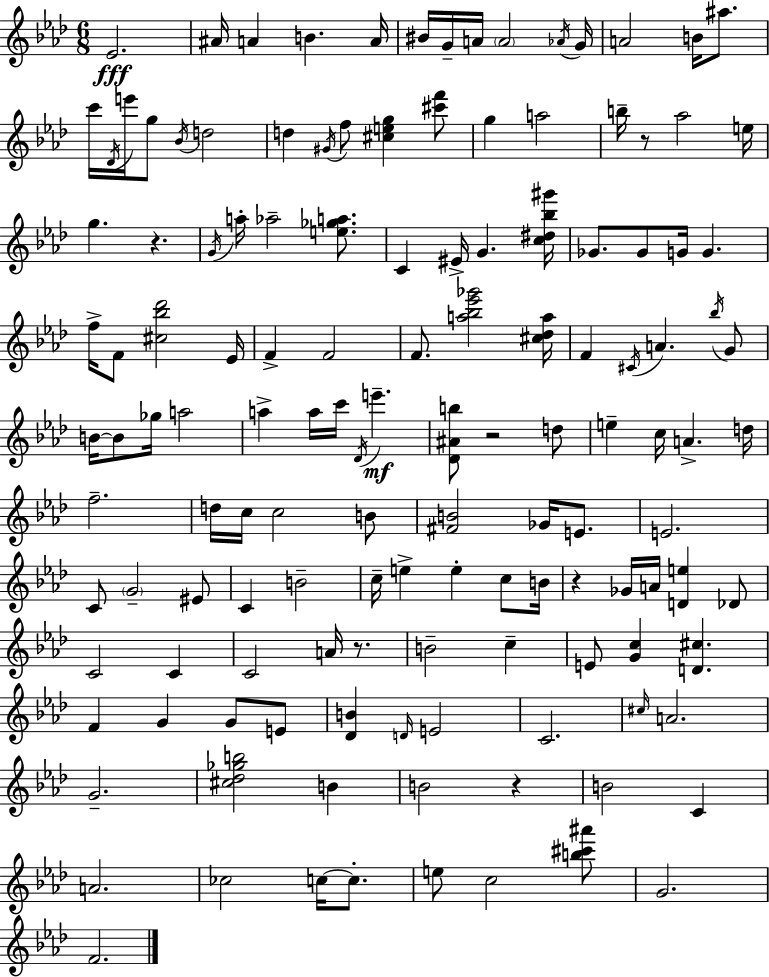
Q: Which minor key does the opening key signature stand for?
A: F minor